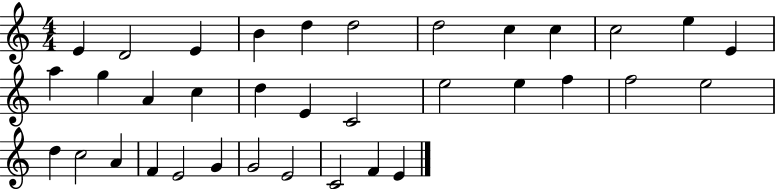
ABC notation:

X:1
T:
M:4/4
L:1/8
K:C
E2 D4 E2 | B2 d2 d4 | d4 c2 c2 | c4 e2 E2 |
a2 g2 A2 c2 | d2 E2 C4 | e4 e2 f2 | f4 e4 |
d2 c4 A2 | F2 E4 G2 | G4 E4 | C4 F2 E2 |]